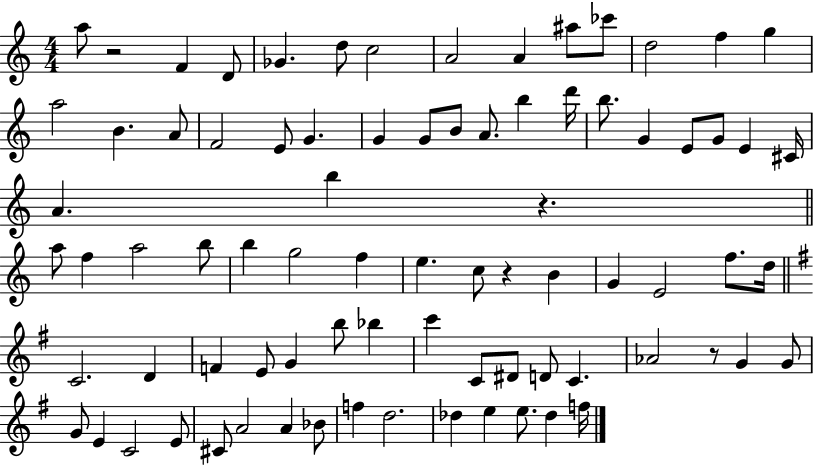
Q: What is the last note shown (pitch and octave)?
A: F5